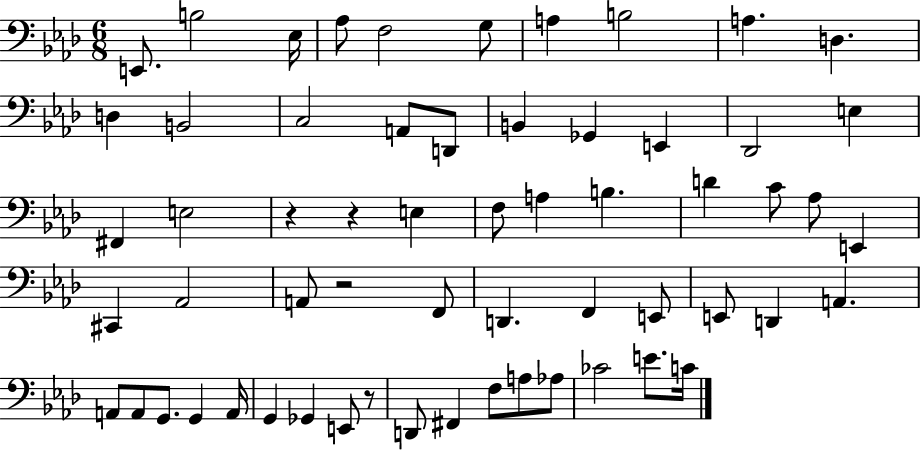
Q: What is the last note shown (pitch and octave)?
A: C4